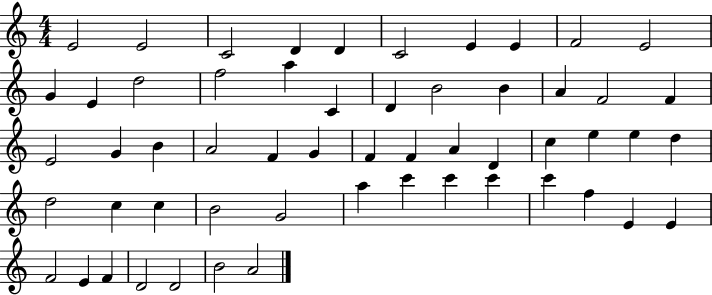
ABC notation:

X:1
T:
M:4/4
L:1/8
K:C
E4 E4 | C4 D2 D2 | C4 E2 E2 | F4 E4 |
G2 E2 d4 | f4 a2 C2 | D2 B4 B2 | A2 F4 F2 |
E4 G2 B2 | A4 F2 G2 | F2 F2 A2 D2 | c2 e2 e2 d2 |
d4 c2 c2 | B4 G4 | a2 c'2 c'2 c'2 | c'2 f2 E2 E2 |
F4 E2 F2 | D4 D4 | B4 A4 |]